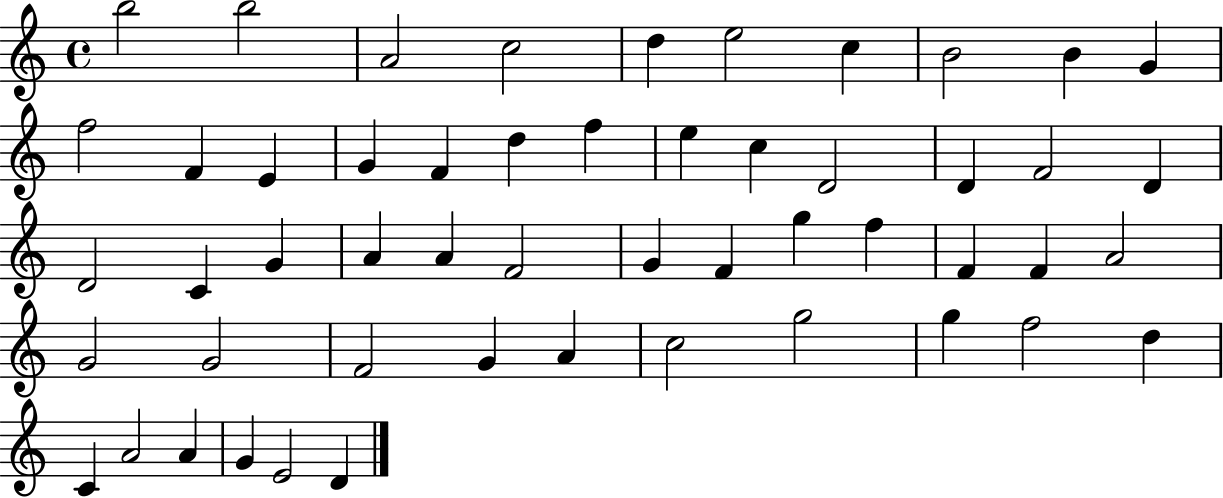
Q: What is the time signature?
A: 4/4